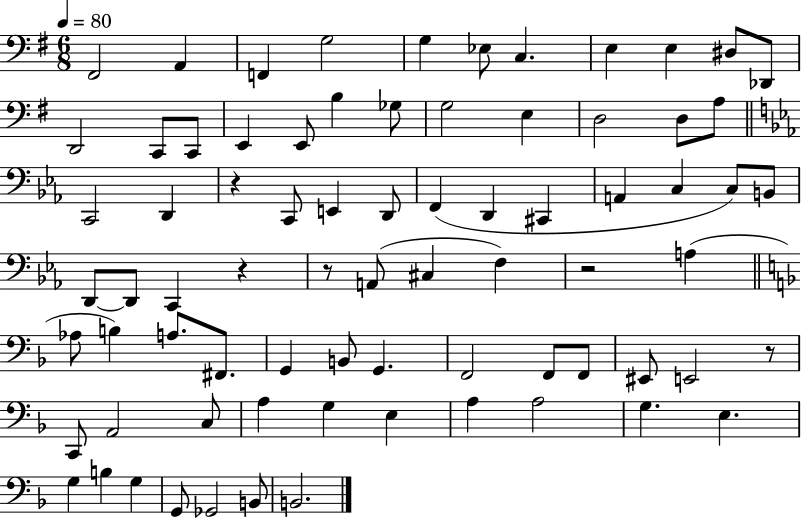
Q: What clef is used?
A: bass